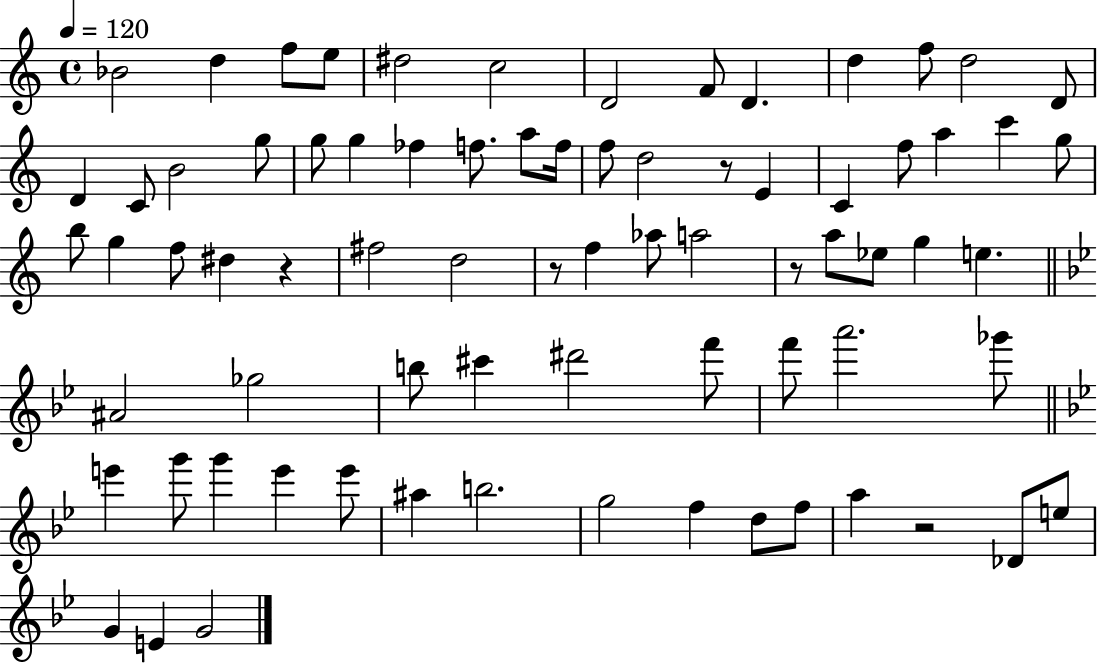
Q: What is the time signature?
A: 4/4